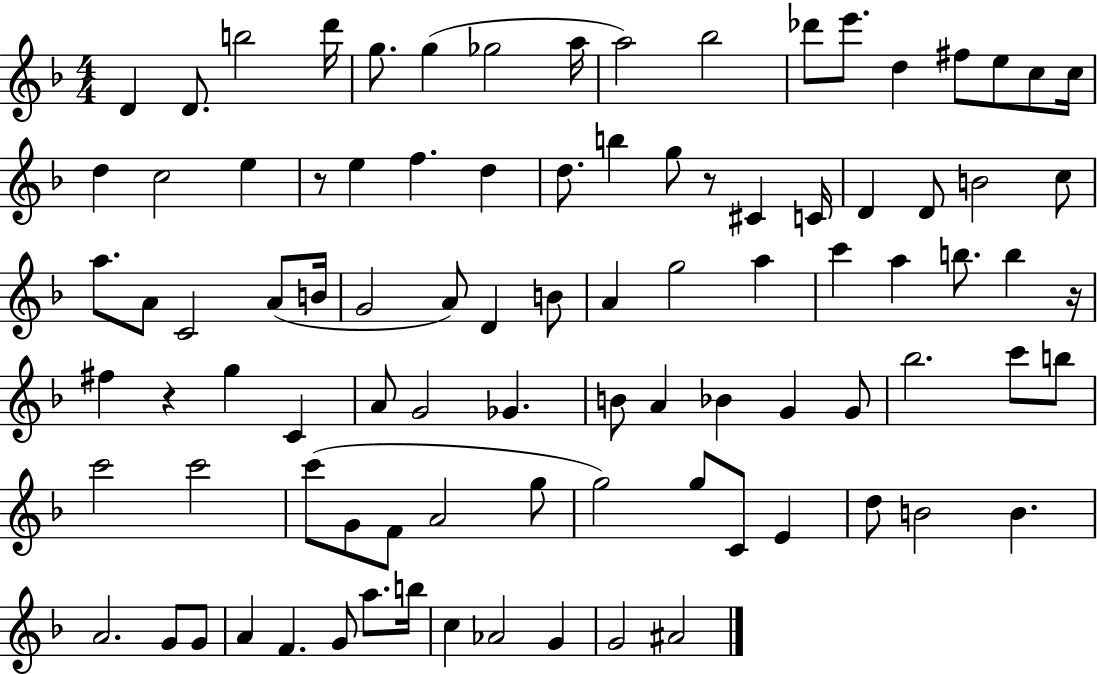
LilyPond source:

{
  \clef treble
  \numericTimeSignature
  \time 4/4
  \key f \major
  d'4 d'8. b''2 d'''16 | g''8. g''4( ges''2 a''16 | a''2) bes''2 | des'''8 e'''8. d''4 fis''8 e''8 c''8 c''16 | \break d''4 c''2 e''4 | r8 e''4 f''4. d''4 | d''8. b''4 g''8 r8 cis'4 c'16 | d'4 d'8 b'2 c''8 | \break a''8. a'8 c'2 a'8( b'16 | g'2 a'8) d'4 b'8 | a'4 g''2 a''4 | c'''4 a''4 b''8. b''4 r16 | \break fis''4 r4 g''4 c'4 | a'8 g'2 ges'4. | b'8 a'4 bes'4 g'4 g'8 | bes''2. c'''8 b''8 | \break c'''2 c'''2 | c'''8( g'8 f'8 a'2 g''8 | g''2) g''8 c'8 e'4 | d''8 b'2 b'4. | \break a'2. g'8 g'8 | a'4 f'4. g'8 a''8. b''16 | c''4 aes'2 g'4 | g'2 ais'2 | \break \bar "|."
}